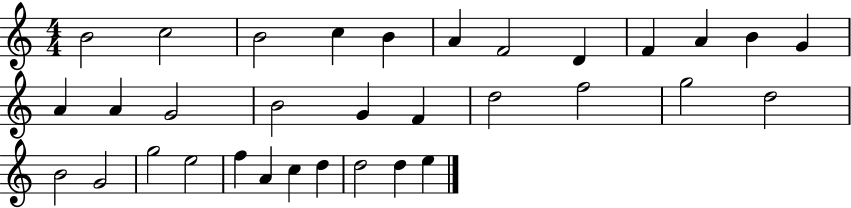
B4/h C5/h B4/h C5/q B4/q A4/q F4/h D4/q F4/q A4/q B4/q G4/q A4/q A4/q G4/h B4/h G4/q F4/q D5/h F5/h G5/h D5/h B4/h G4/h G5/h E5/h F5/q A4/q C5/q D5/q D5/h D5/q E5/q